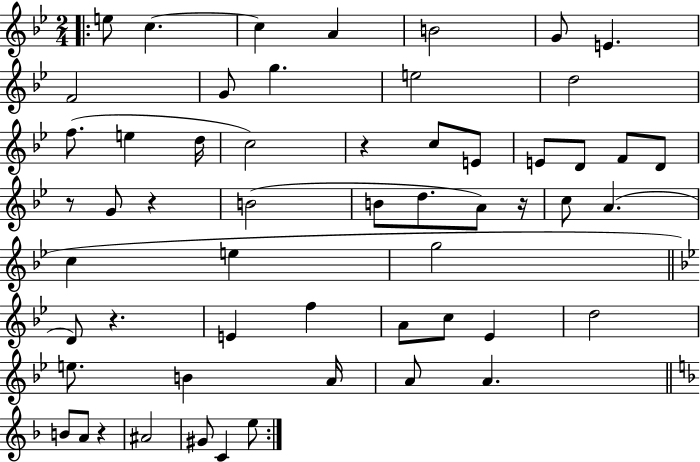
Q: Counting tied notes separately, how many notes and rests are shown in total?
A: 56